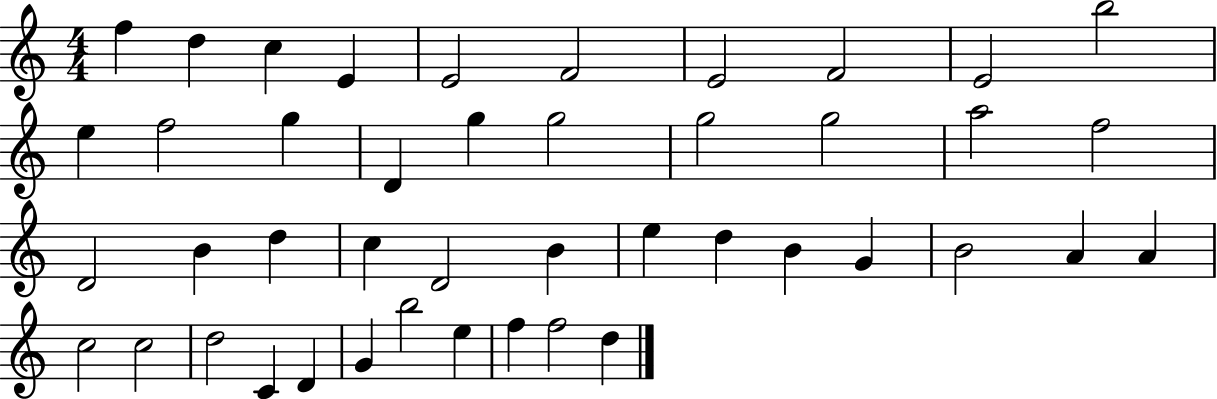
F5/q D5/q C5/q E4/q E4/h F4/h E4/h F4/h E4/h B5/h E5/q F5/h G5/q D4/q G5/q G5/h G5/h G5/h A5/h F5/h D4/h B4/q D5/q C5/q D4/h B4/q E5/q D5/q B4/q G4/q B4/h A4/q A4/q C5/h C5/h D5/h C4/q D4/q G4/q B5/h E5/q F5/q F5/h D5/q